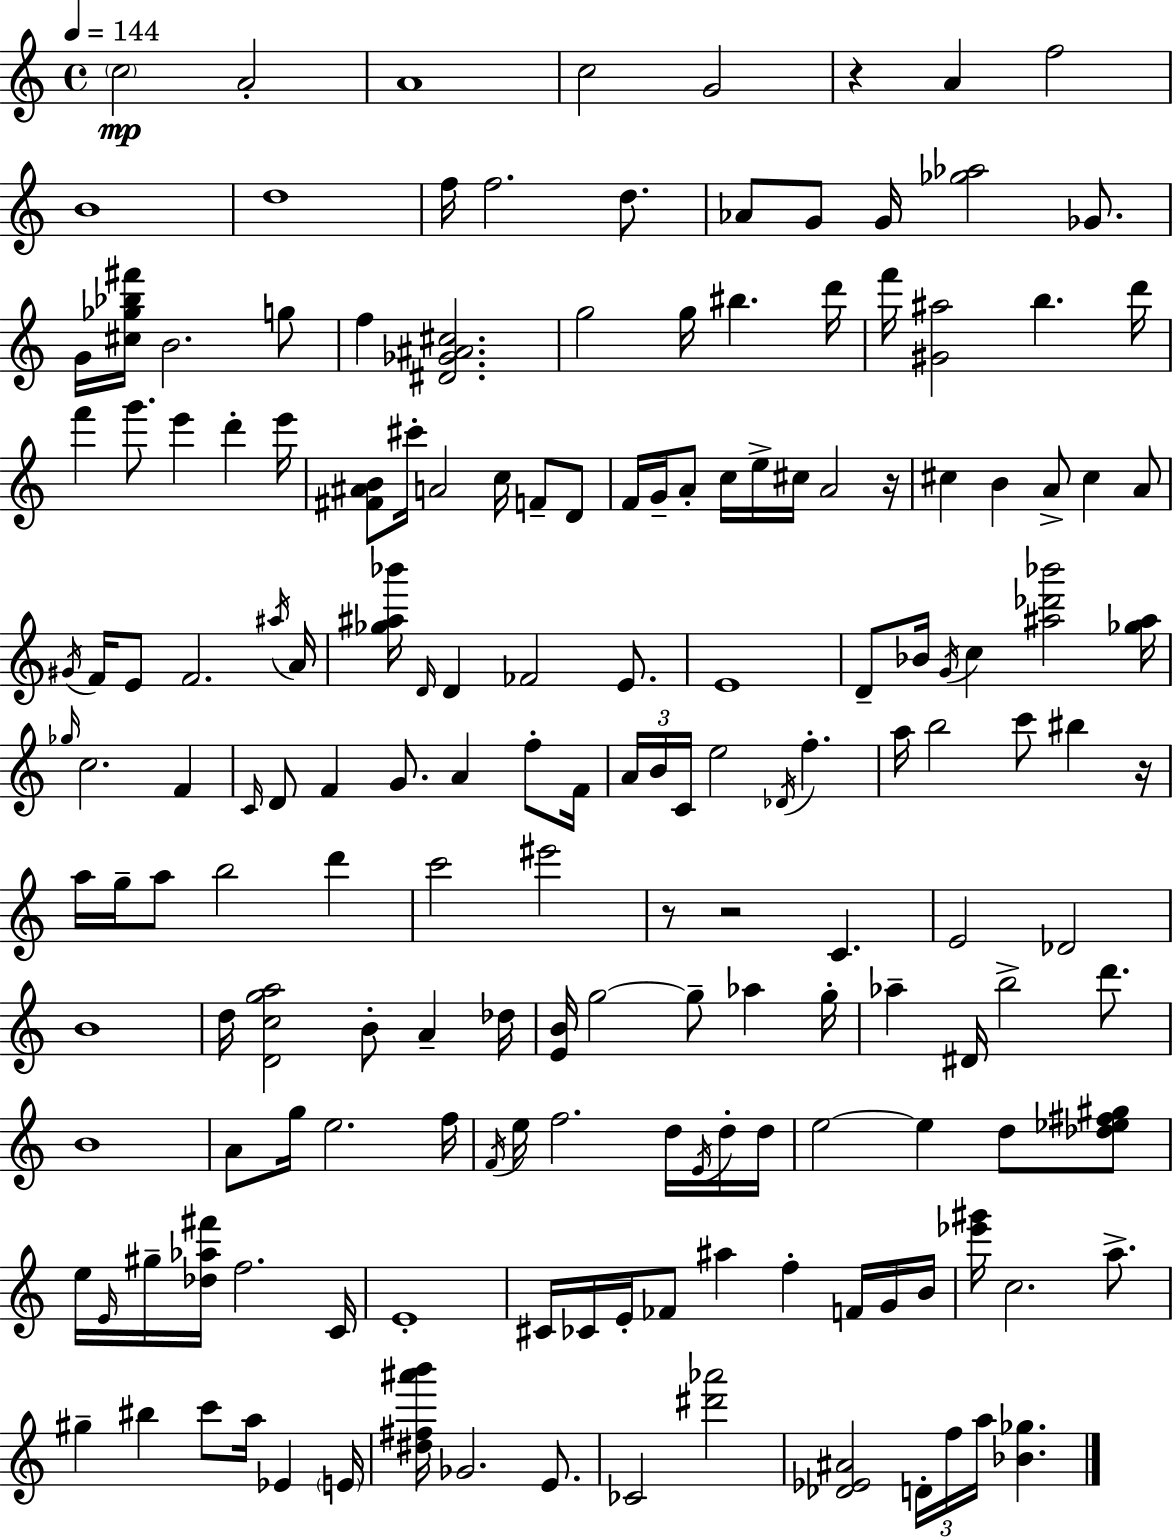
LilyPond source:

{
  \clef treble
  \time 4/4
  \defaultTimeSignature
  \key c \major
  \tempo 4 = 144
  \parenthesize c''2\mp a'2-. | a'1 | c''2 g'2 | r4 a'4 f''2 | \break b'1 | d''1 | f''16 f''2. d''8. | aes'8 g'8 g'16 <ges'' aes''>2 ges'8. | \break g'16 <cis'' ges'' bes'' fis'''>16 b'2. g''8 | f''4 <dis' ges' ais' cis''>2. | g''2 g''16 bis''4. d'''16 | f'''16 <gis' ais''>2 b''4. d'''16 | \break f'''4 g'''8. e'''4 d'''4-. e'''16 | <fis' ais' b'>8 cis'''16-. a'2 c''16 f'8-- d'8 | f'16 g'16-- a'8-. c''16 e''16-> cis''16 a'2 r16 | cis''4 b'4 a'8-> cis''4 a'8 | \break \acciaccatura { gis'16 } f'16 e'8 f'2. \acciaccatura { ais''16 } a'16 | <ges'' ais'' bes'''>16 \grace { d'16 } d'4 fes'2 e'8. | e'1 | d'8-- bes'16 \acciaccatura { g'16 } c''4 <ais'' des''' bes'''>2 <ges'' ais''>16 | \break \grace { ges''16 } c''2. f'4 | \grace { c'16 } d'8 f'4 g'8. a'4 f''8-. f'16 | \tuplet 3/2 { a'16 b'16 c'16 } e''2 \acciaccatura { des'16 } f''4.-. | a''16 b''2 c'''8 bis''4 r16 | \break a''16 g''16-- a''8 b''2 d'''4 | c'''2 eis'''2 | r8 r2 c'4. | e'2 des'2 | \break b'1 | d''16 <d' c'' g'' a''>2 b'8-. a'4-- des''16 | <e' b'>16 g''2~ g''8-- aes''4 g''16-. | aes''4-- dis'16 b''2-> d'''8. | \break b'1 | a'8 g''16 e''2. f''16 | \acciaccatura { f'16 } e''16 f''2. d''16 \acciaccatura { e'16 } d''16-. d''16 | e''2~ e''4 d''8 <des'' ees'' fis'' gis''>8 | \break e''16 \grace { e'16 } gis''16-- <des'' aes'' fis'''>16 f''2. c'16 | e'1-. | cis'16 ces'16 e'16-. fes'8 ais''4 f''4-. f'16 g'16 b'16 | <ees''' gis'''>16 c''2. a''8.-> | \break gis''4-- bis''4 c'''8 a''16 ees'4 \parenthesize e'16 | <dis'' fis'' ais''' b'''>16 ges'2. e'8. | ces'2 <dis''' aes'''>2 | <des' ees' ais'>2 \tuplet 3/2 { d'16-. f''16 a''16 } <bes' ges''>4. | \break \bar "|."
}